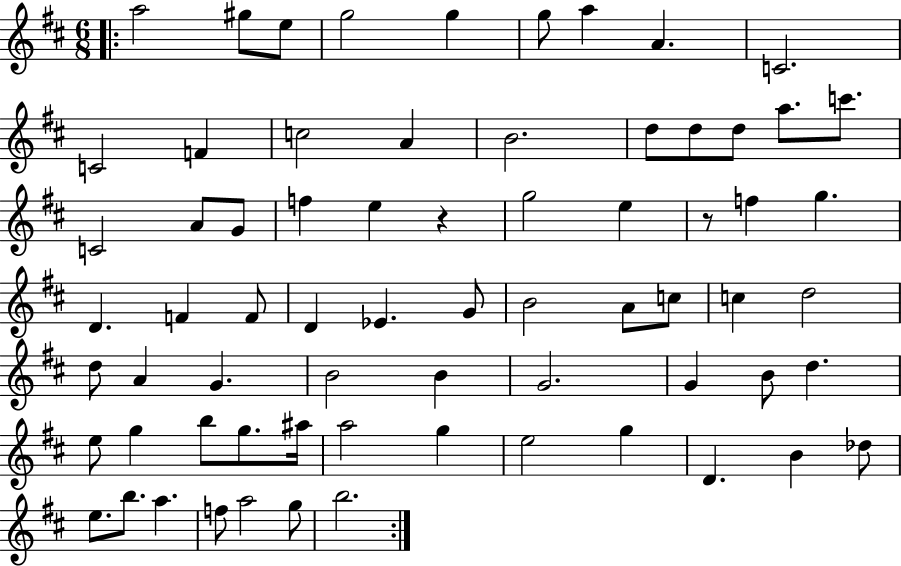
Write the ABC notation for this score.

X:1
T:
M:6/8
L:1/8
K:D
|: a4 ^g e | g4 g2 | g a2 A3 | =C6 |
=C4 =F2 | =c4 A2 | B6 | d d d a3/2 =c'3/2 |
=C4 A G | =f2 e2 z2 | g4 e2 | z =f2 g3 |
D3 =F2 =F | D2 _E3 G | B4 A =c | =c2 d4 |
d A2 G3 | B4 B2 | G6 | G2 B d3 |
e g2 b g3/2 ^a/2 | a4 g2 | e4 g2 | D3 B2 _d |
e3/2 b3/2 a3 | =f a4 g | b6 :|